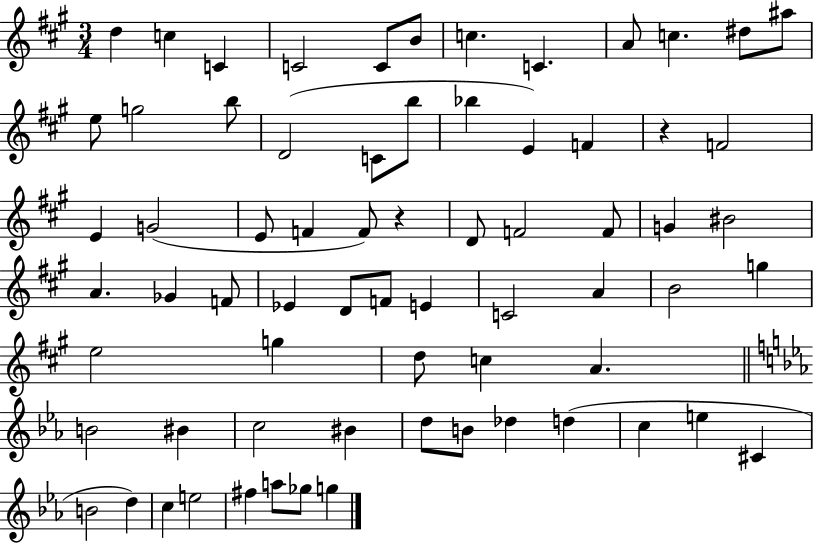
D5/q C5/q C4/q C4/h C4/e B4/e C5/q. C4/q. A4/e C5/q. D#5/e A#5/e E5/e G5/h B5/e D4/h C4/e B5/e Bb5/q E4/q F4/q R/q F4/h E4/q G4/h E4/e F4/q F4/e R/q D4/e F4/h F4/e G4/q B#4/h A4/q. Gb4/q F4/e Eb4/q D4/e F4/e E4/q C4/h A4/q B4/h G5/q E5/h G5/q D5/e C5/q A4/q. B4/h B#4/q C5/h B#4/q D5/e B4/e Db5/q D5/q C5/q E5/q C#4/q B4/h D5/q C5/q E5/h F#5/q A5/e Gb5/e G5/q